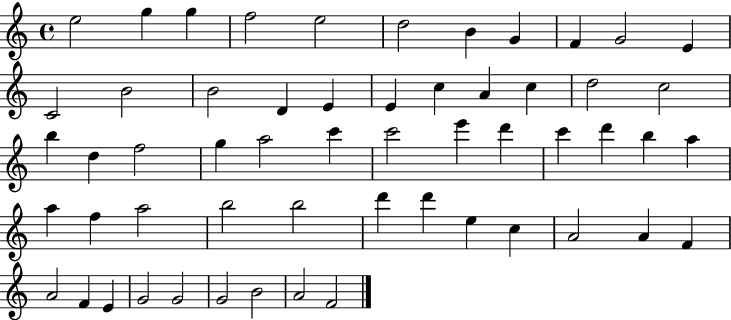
X:1
T:
M:C
L:1/8
K:C
e4 g2 g2 | f4 e4 | d4 B2 G2 | F2 G4 E2 |
C4 B4 | B4 D2 E2 | E2 c2 A2 c2 | d4 c4 |
b2 d2 f4 | g2 a4 c'2 | c'4 e'2 d'2 | c'2 d'2 b2 a2 |
a2 f2 a4 | b4 b4 | d'2 d'2 e2 c2 | A4 A2 F2 |
A4 F2 E2 | G4 G4 | G4 B4 | A4 F4 |]